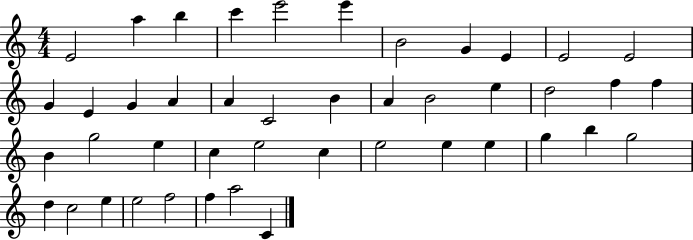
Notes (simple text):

E4/h A5/q B5/q C6/q E6/h E6/q B4/h G4/q E4/q E4/h E4/h G4/q E4/q G4/q A4/q A4/q C4/h B4/q A4/q B4/h E5/q D5/h F5/q F5/q B4/q G5/h E5/q C5/q E5/h C5/q E5/h E5/q E5/q G5/q B5/q G5/h D5/q C5/h E5/q E5/h F5/h F5/q A5/h C4/q